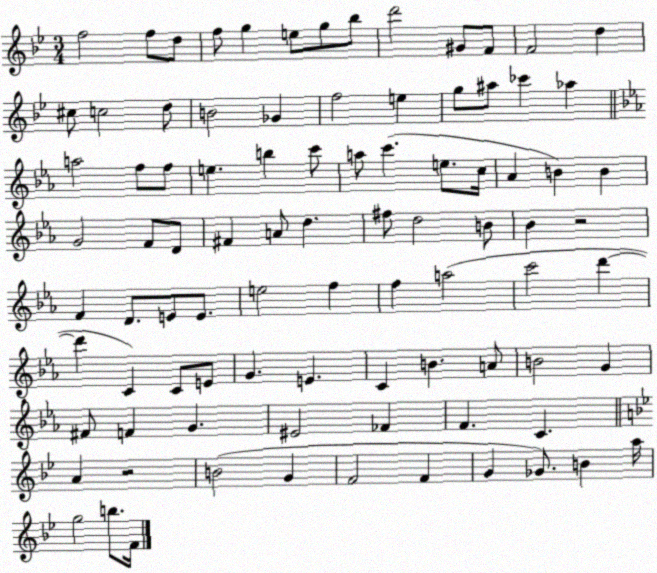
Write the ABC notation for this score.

X:1
T:
M:3/4
L:1/8
K:Bb
f4 f d | f g2 =e g b | d'4 ^G F | F4 d2 |
^c =c4 d | =B4 _G2 | f4 =e2 | g ^a _c'2 _a2 ||
K:Eb
=a4 f f | =e3 =b2 c' | =a (c'3 =e3/2 c/2 | A2 =B2) =B2 |
G4 F D | ^F2 =A d3 | ^f d4 =B | B2 z4 |
F2 D3/2 =E =E3/2 | =e4 f2 | f2 (=a4 | c'4 d'2- |
d'2 C2) C =E | G3 =E3 | C2 =B3 =A | =B4 G2 |
^F =F2 G3 | ^E4 _F2 | F3 C3 ||
K:Gm
A2 z4 | (=B4 G2 | F4 F2 | G2 _G3/2) =B2 a/2 |
g4 =b3/2 F/2 |]